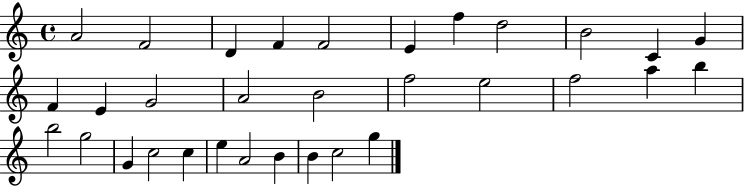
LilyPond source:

{
  \clef treble
  \time 4/4
  \defaultTimeSignature
  \key c \major
  a'2 f'2 | d'4 f'4 f'2 | e'4 f''4 d''2 | b'2 c'4 g'4 | \break f'4 e'4 g'2 | a'2 b'2 | f''2 e''2 | f''2 a''4 b''4 | \break b''2 g''2 | g'4 c''2 c''4 | e''4 a'2 b'4 | b'4 c''2 g''4 | \break \bar "|."
}